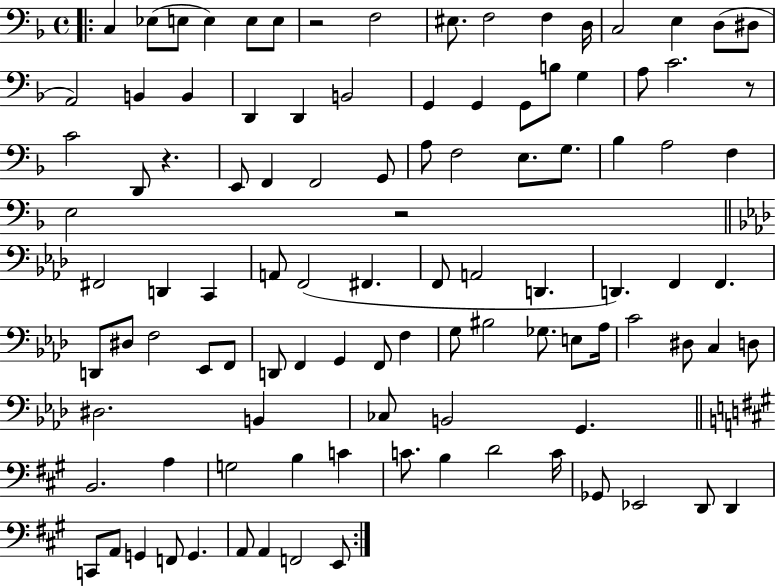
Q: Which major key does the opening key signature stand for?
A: F major